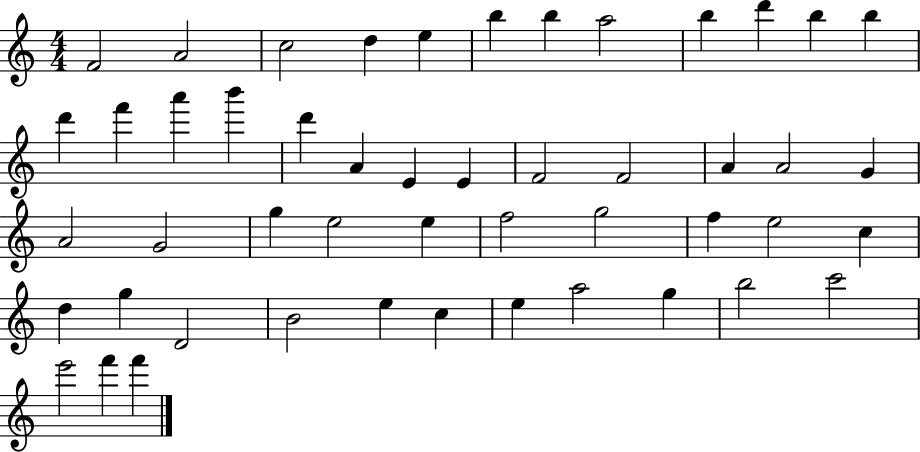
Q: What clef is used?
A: treble